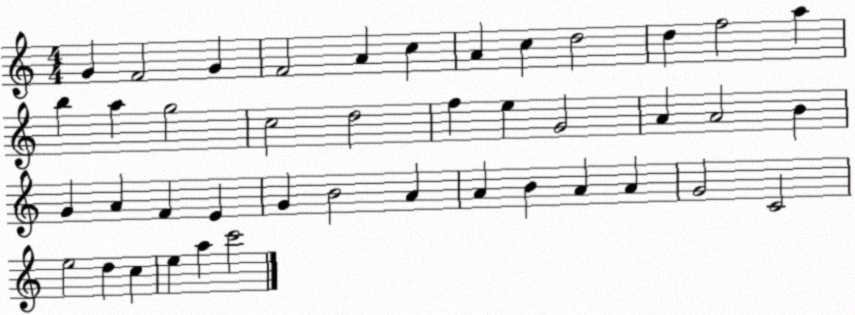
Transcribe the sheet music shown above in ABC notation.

X:1
T:
M:4/4
L:1/8
K:C
G2 F4 G2 | F4 A2 c2 | A2 c2 d4 | d2 f4 a2 |
b2 a2 g4 | c4 d4 | f2 e2 G4 | A2 A4 B2 |
G2 A2 F2 E2 | G2 B4 A2 | A2 B2 A2 A2 | G4 C4 |
e4 d2 c2 | e2 a2 c'4 |]